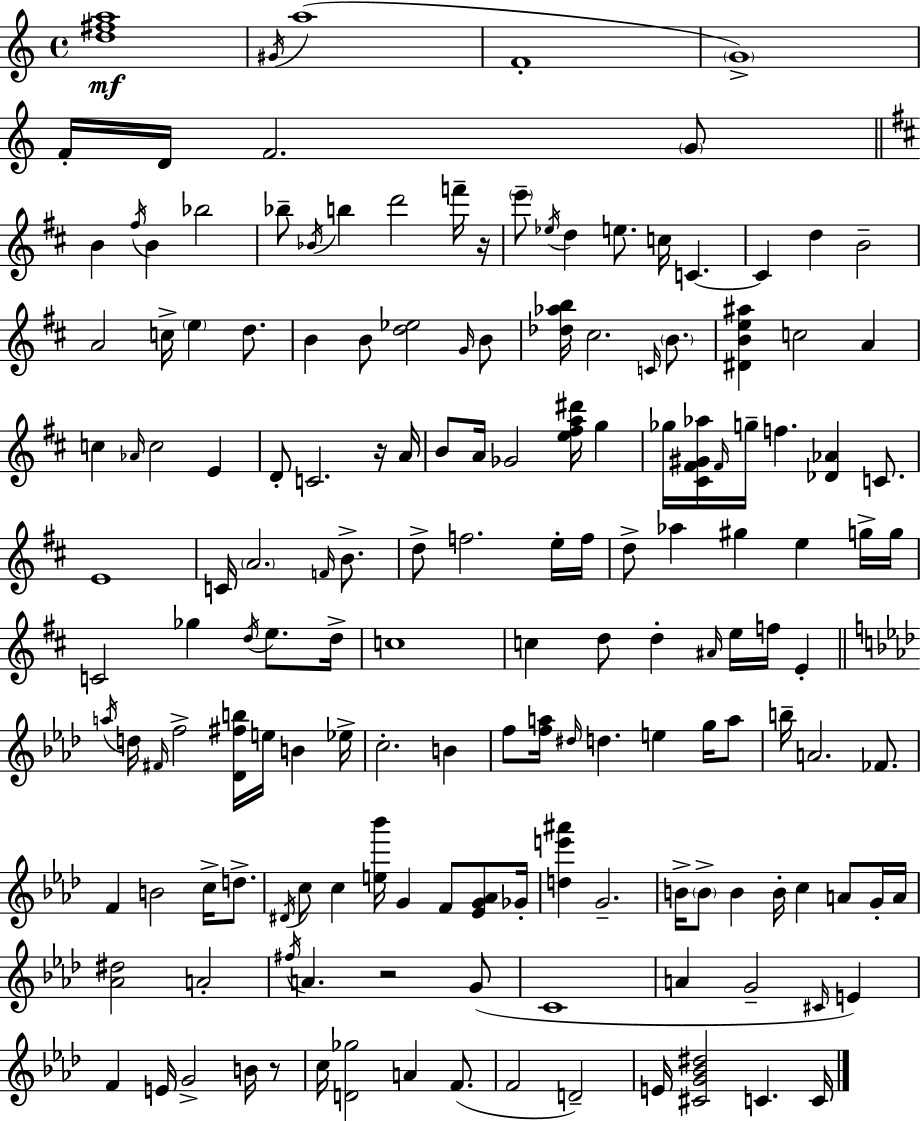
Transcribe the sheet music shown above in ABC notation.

X:1
T:
M:C
L:1/8
K:C
!mf![d^fa]8 | {/^G/2} (a8 | .F8 | !accent!G8) |
.F/2 D/2 F6 G ||
K:Bm
B2 {/f/2} B2 _b4 | !tenuto!_b {/_B/2} =b2 d'4 !tenuto!=f'/2 z/2 | !tenuto!e' {/_e/2} d2 =e3/2 =c/2 =C3- | =C2 d2 !tenuto!B4 |
A4 !accent!=c/2 e2 d3/2 | B2 B [d_e]4 {G/2} B | [_d_ab]/2 c6 {=C/2} B3/2 | [^DBe^a]2 =c4 =A2 |
=c2 {_A/2} =c4 E2 | .D =C6 z/2 A/2 | B A/2 _G4 [efa^d']/2 =g2 | _g/2 [CF^G_a]/2 {F/2} !tenuto!=g/2 =f3 [_D_A]2 =C3/2 |
E8 | =C/2 A6 {=F/2} !accent!B3/2 | !accent!d =f6 .e/2 =f/2 | !accent!d _a2 ^g2 e2 !accent!=g/2 =g/2 |
=C4 _g2 {/d/2} e3/2 !accent!d/2 | =c8 | =c2 d .d2 {^A/2} e/2 =f/2 .E2 ||
K:Ab
{/=a/2} =d/2 {^F/2} !accent!=f4 [_D^f=b]/2 =e/2 =B2 !accent!_e/2 | .c6 =B2 | f [f=a]/2 {^d/2} =d3 =e2 g/2 =a | !tenuto!=b/2 =A6 _F3/2 |
F2 =B4 !accent!c/2 !accent!=d3/2 | {/^D/2} c c2 [=eb']/2 G2 F [_EGA] ._G/2 | [=d=e'^a']2 !tenuto!G6 | !accent!=B/2 !accent!=B =B2 .=B/2 c2 =A .G/2 =A/2 |
[A^d]4 .=A4 | {/^f/2} =A3 z4 (G | C8 | =A2 !tenuto!G4 {^C/2} =E2) |
F2 =E/2 !accent!G4 =B/2 z | c/2 [=D_g]4 =A2 (F3/2 | F4 !tenuto!=D4) | =E/2 [^CGB^d]4 =C3 =C/2 |]